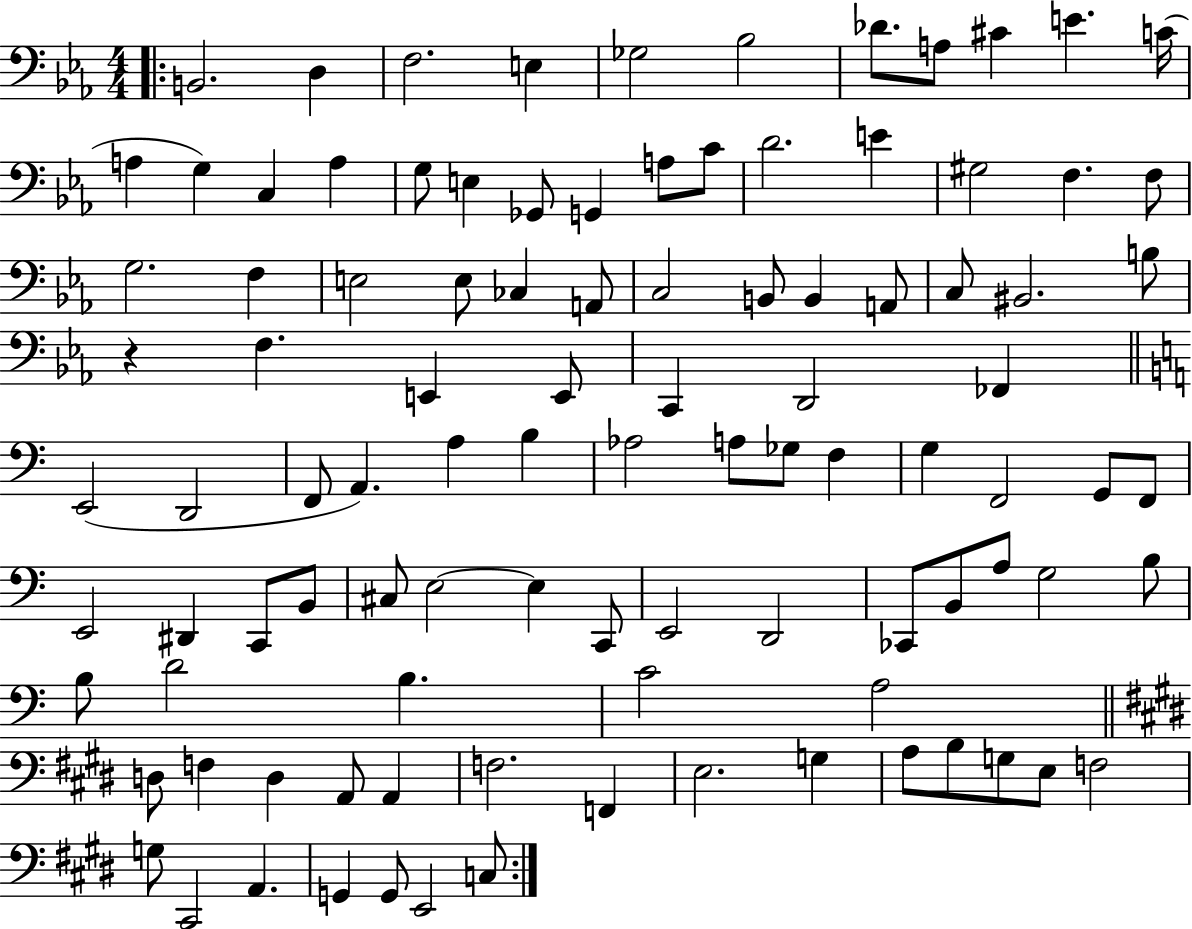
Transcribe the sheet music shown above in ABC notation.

X:1
T:
M:4/4
L:1/8
K:Eb clef=bass
|: =B,,6 D,2 | F,6 =E,2 | _G,4 B,4 | _D3/2 =A, ^C2 =E3 (=C/2 |
=A,2 G,2) C,2 =A,2 | G, =E,2 _G,, =G,,2 =A, C | D6 =E2 | ^G,4 F,3 F, |
G,6 F,2 | =E,4 =E, _C,2 =A,, | C,4 =B,, =B,,2 =A,, | C, ^B,,6 =B, |
z2 F,3 =E,,2 =E,, | C,,2 D,,4 _F,,2 ||
K:C clef=bass
(E,,4 D,,4 | F,, A,,3) A,2 B,2 | _A,4 =A, _G, F,2 | G,2 F,,4 G,, F,, |
E,,4 ^D,,2 C,, B,, | ^C, E,4- E,2 =C,, | E,,4 D,,4 | _C,, B,, A, G,4 B, |
B, D4 B,3 | C4 A,4 ||
K:E clef=bass
=D, =F,2 =D,2 A,, A,,2 | =F,6 =F,,2 | E,6 =G,2 | A, B, =G, E, =F,4 |
=G, C,,4 A,,3 | =G,,2 =G,, E,,4 =C, :|